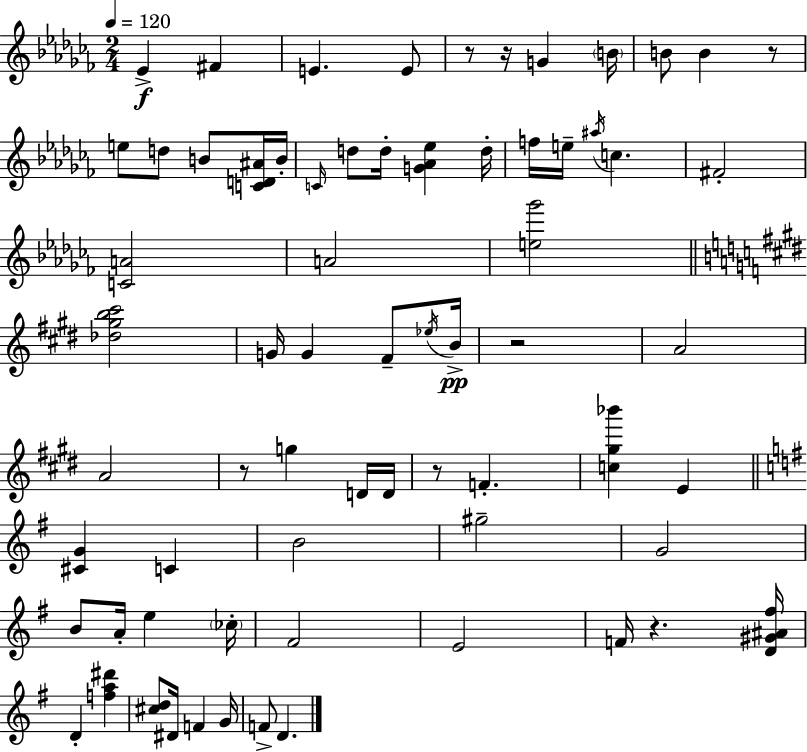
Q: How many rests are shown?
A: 7